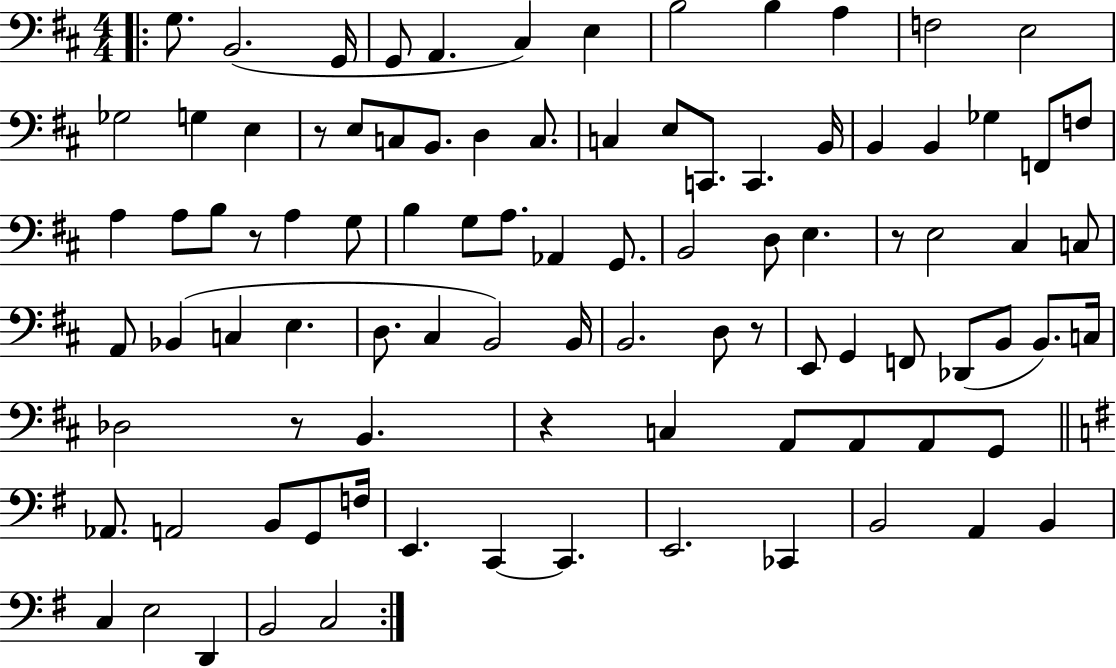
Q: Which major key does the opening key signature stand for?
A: D major